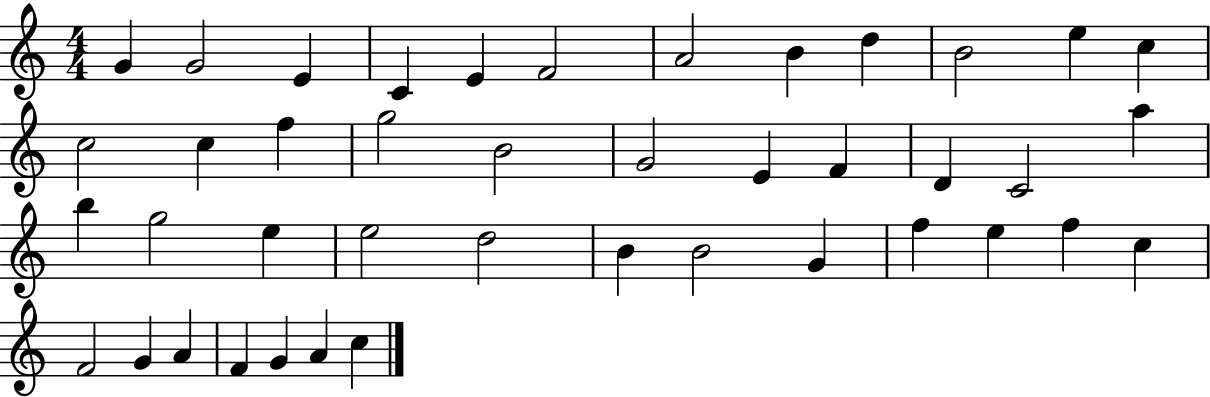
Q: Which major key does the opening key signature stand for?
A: C major